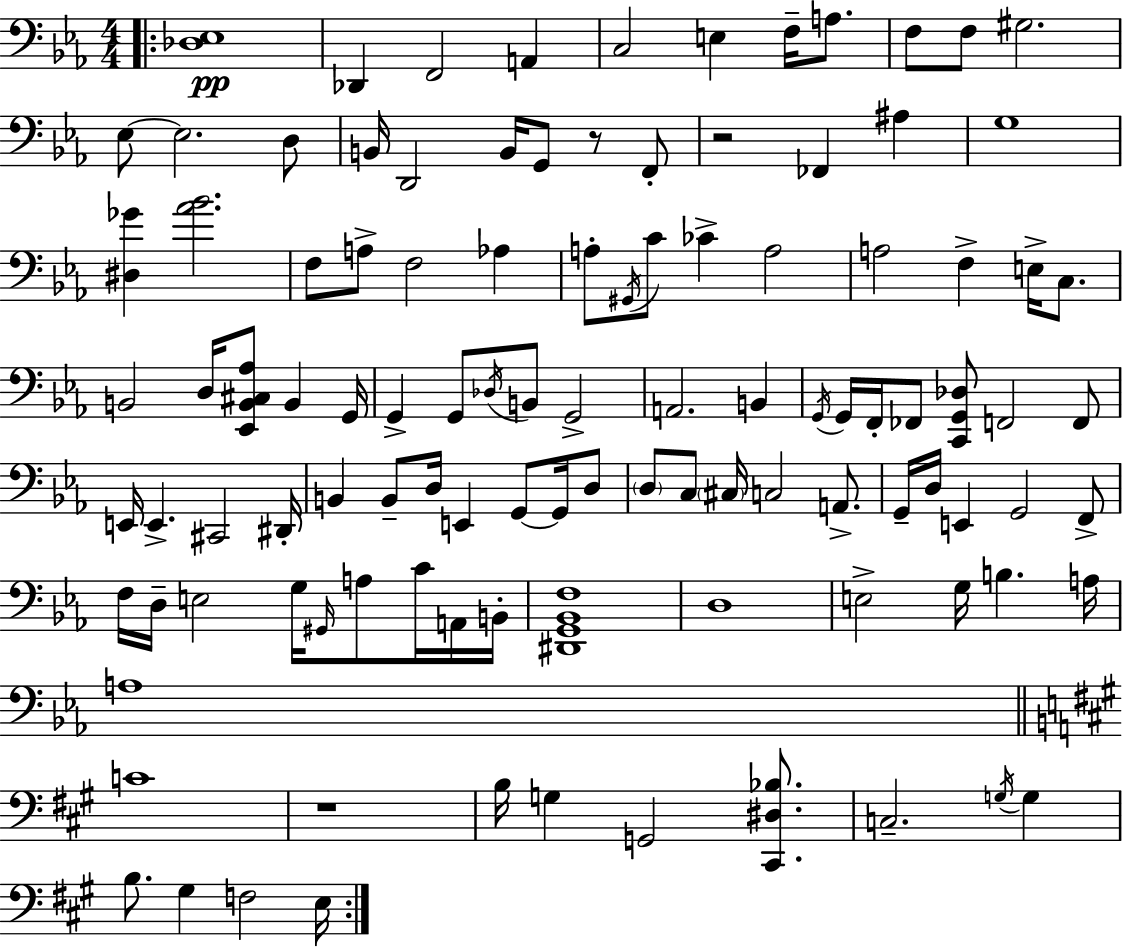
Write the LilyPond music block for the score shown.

{
  \clef bass
  \numericTimeSignature
  \time 4/4
  \key c \minor
  \repeat volta 2 { \bar ".|:" <des ees>1\pp | des,4 f,2 a,4 | c2 e4 f16-- a8. | f8 f8 gis2. | \break ees8~ ees2. d8 | b,16 d,2 b,16 g,8 r8 f,8-. | r2 fes,4 ais4 | g1 | \break <dis ges'>4 <aes' bes'>2. | f8 a8-> f2 aes4 | a8-. \acciaccatura { gis,16 } c'8 ces'4-> a2 | a2 f4-> e16-> c8. | \break b,2 d16 <ees, b, cis aes>8 b,4 g,16 | g,4-> g,8 \acciaccatura { des16 } b,8 g,2-> | a,2. b,4 | \acciaccatura { g,16 } g,16 f,16-. fes,8 <c, g, des>8 f,2 f,8 | \break e,16 e,4.-> cis,2 dis,16-. | b,4 b,8-- d16 e,4 g,8~ g,16 d8 | \parenthesize d8 c8 \parenthesize cis16 c2 a,8.-> | g,16-- d16 e,4 g,2 f,8-> | \break f16 d16-- e2 g16 \grace { gis,16 } a8 c'16 a,16 b,16-. | <dis, g, bes, f>1 | d1 | e2-> g16 b4. a16 | \break a1 | \bar "||" \break \key a \major c'1 | r1 | b16 g4 g,2 <cis, dis bes>8. | c2.-- \acciaccatura { g16 } g4 | \break b8. gis4 f2 e16 | }
}